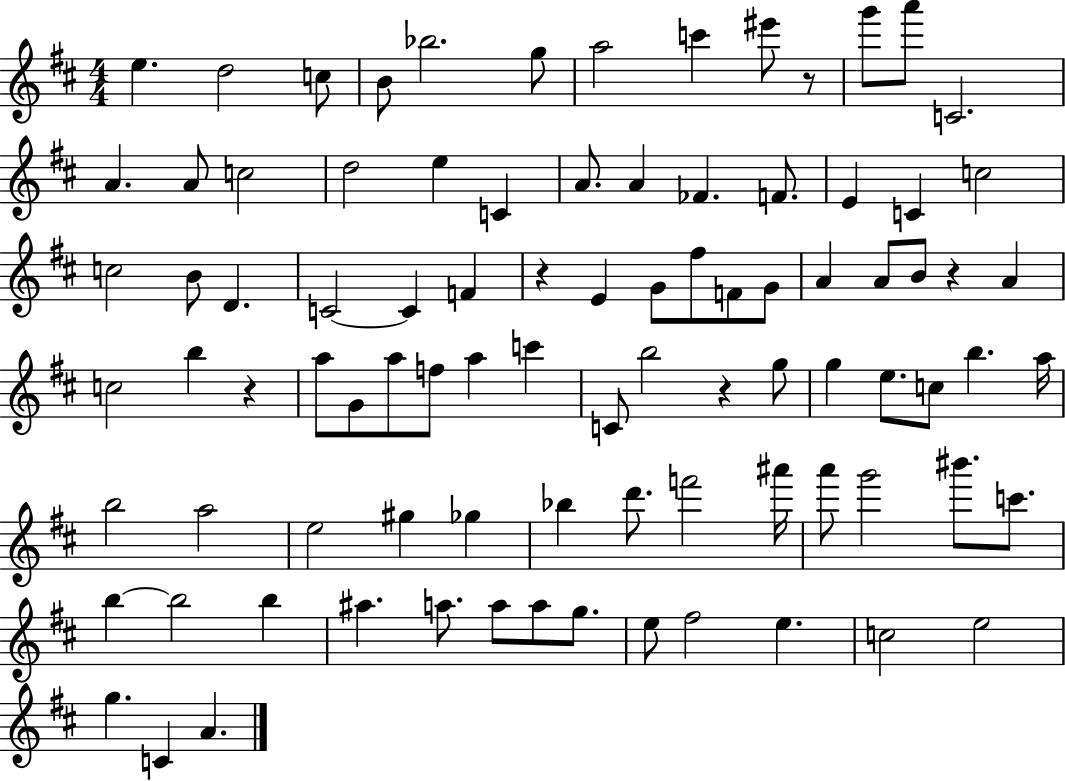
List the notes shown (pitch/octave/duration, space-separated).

E5/q. D5/h C5/e B4/e Bb5/h. G5/e A5/h C6/q E#6/e R/e G6/e A6/e C4/h. A4/q. A4/e C5/h D5/h E5/q C4/q A4/e. A4/q Fb4/q. F4/e. E4/q C4/q C5/h C5/h B4/e D4/q. C4/h C4/q F4/q R/q E4/q G4/e F#5/e F4/e G4/e A4/q A4/e B4/e R/q A4/q C5/h B5/q R/q A5/e G4/e A5/e F5/e A5/q C6/q C4/e B5/h R/q G5/e G5/q E5/e. C5/e B5/q. A5/s B5/h A5/h E5/h G#5/q Gb5/q Bb5/q D6/e. F6/h A#6/s A6/e G6/h B#6/e. C6/e. B5/q B5/h B5/q A#5/q. A5/e. A5/e A5/e G5/e. E5/e F#5/h E5/q. C5/h E5/h G5/q. C4/q A4/q.